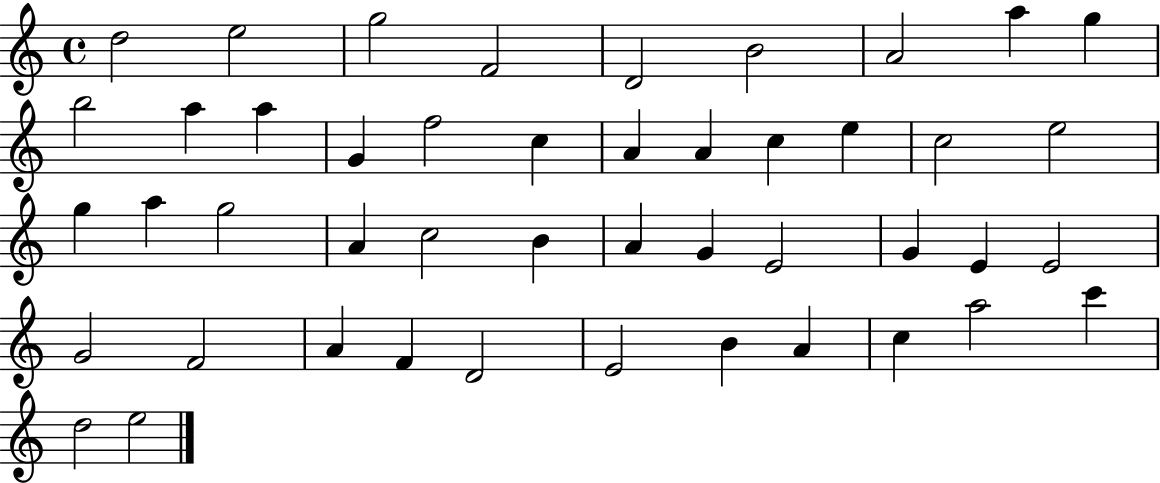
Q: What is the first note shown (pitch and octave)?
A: D5